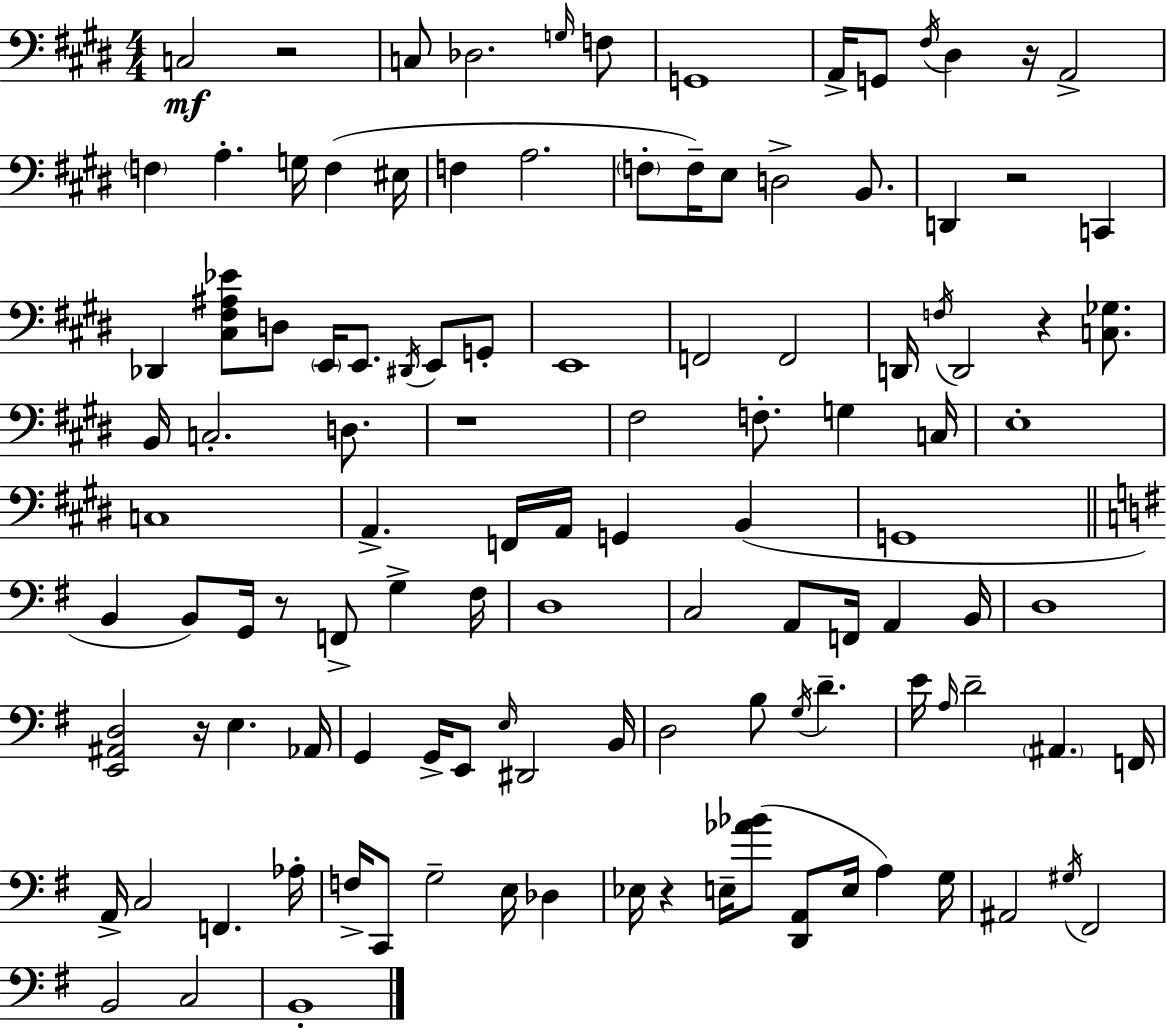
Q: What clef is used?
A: bass